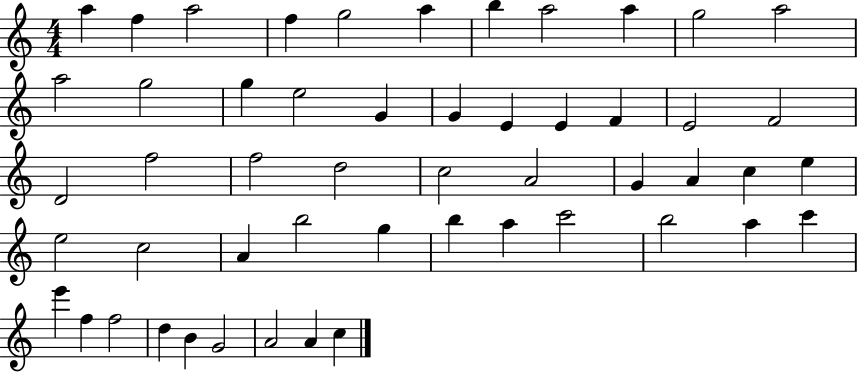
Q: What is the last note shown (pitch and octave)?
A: C5